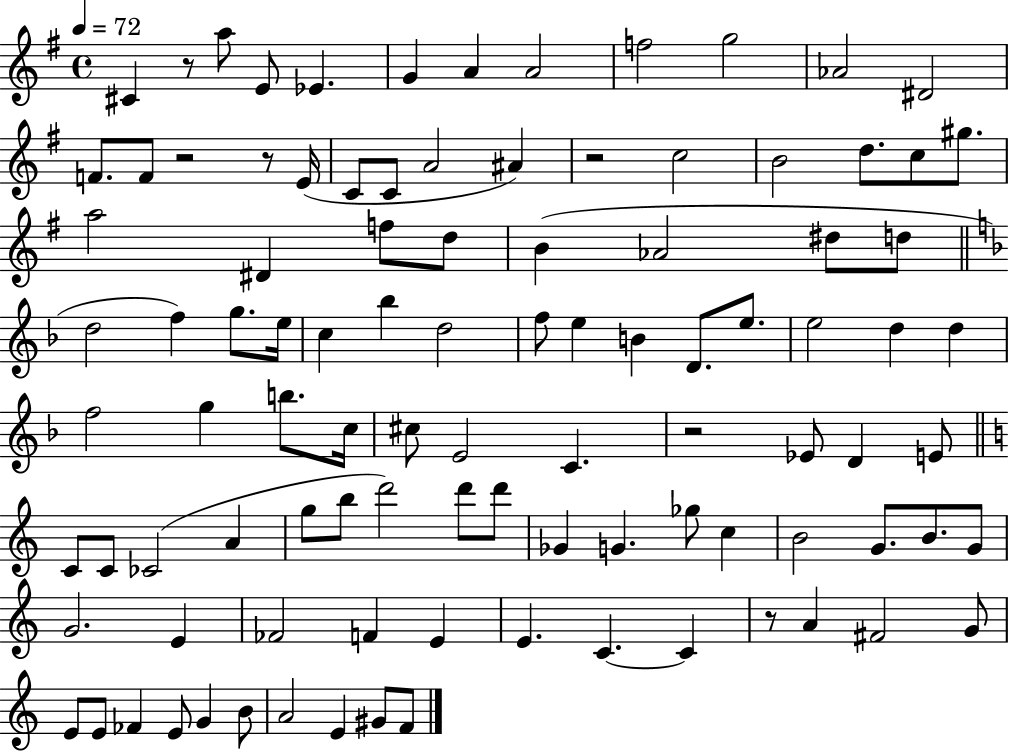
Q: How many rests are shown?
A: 6